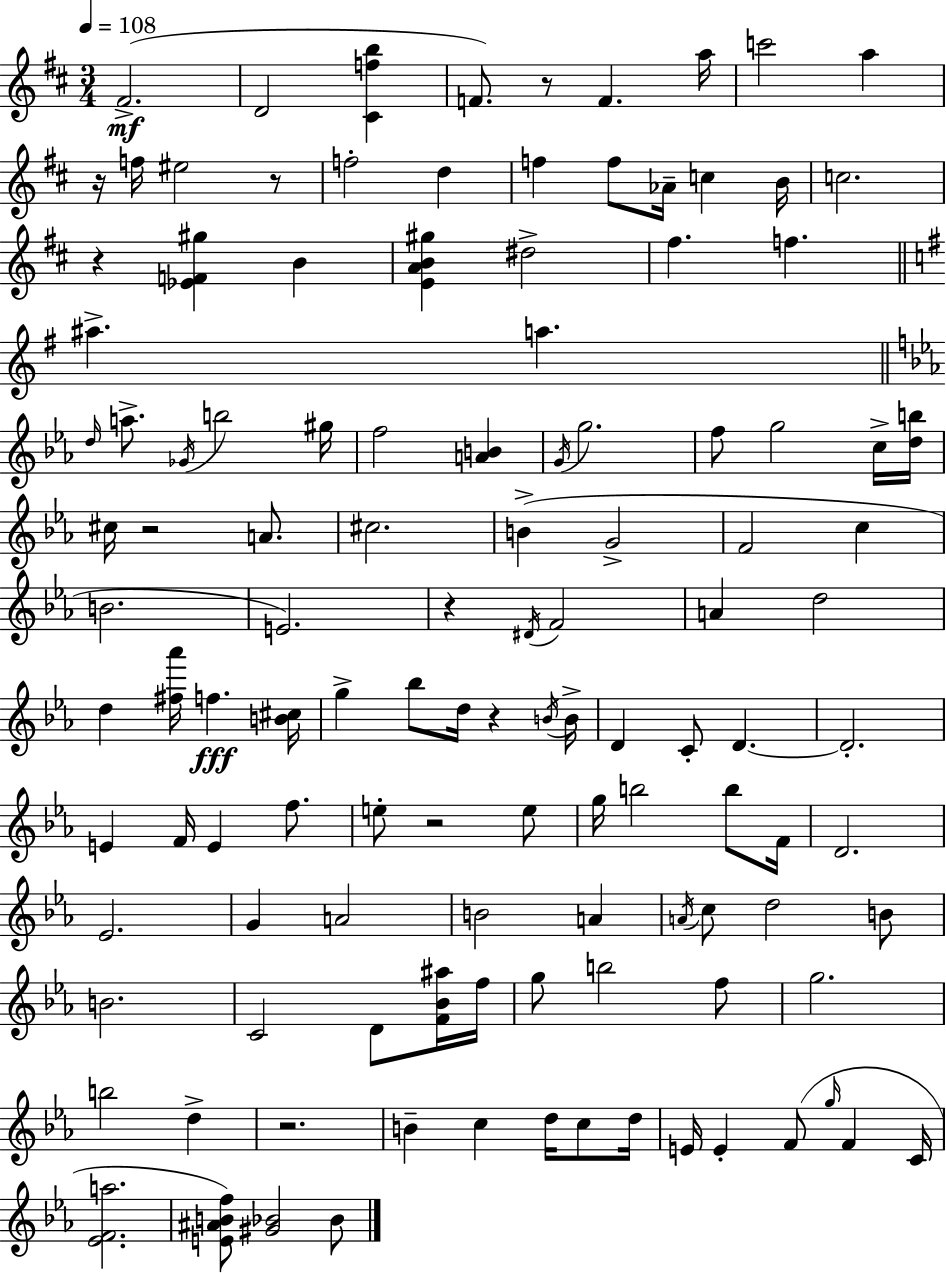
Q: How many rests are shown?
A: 9